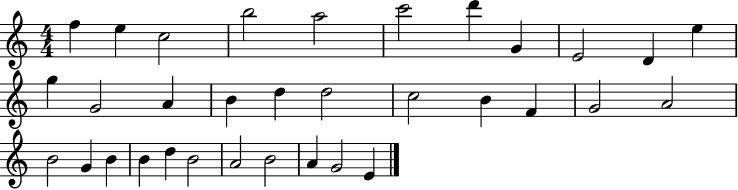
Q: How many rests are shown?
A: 0